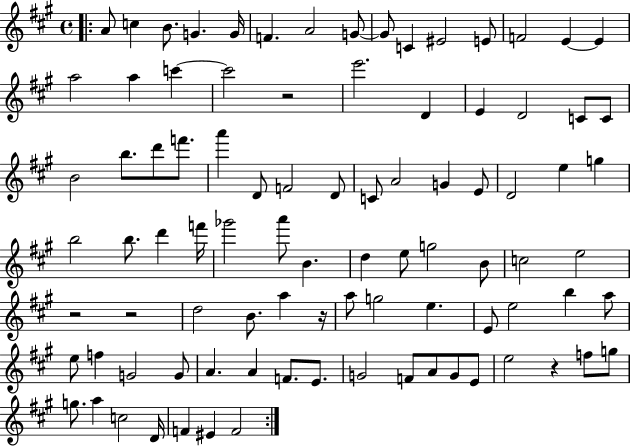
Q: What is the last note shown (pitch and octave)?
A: F4